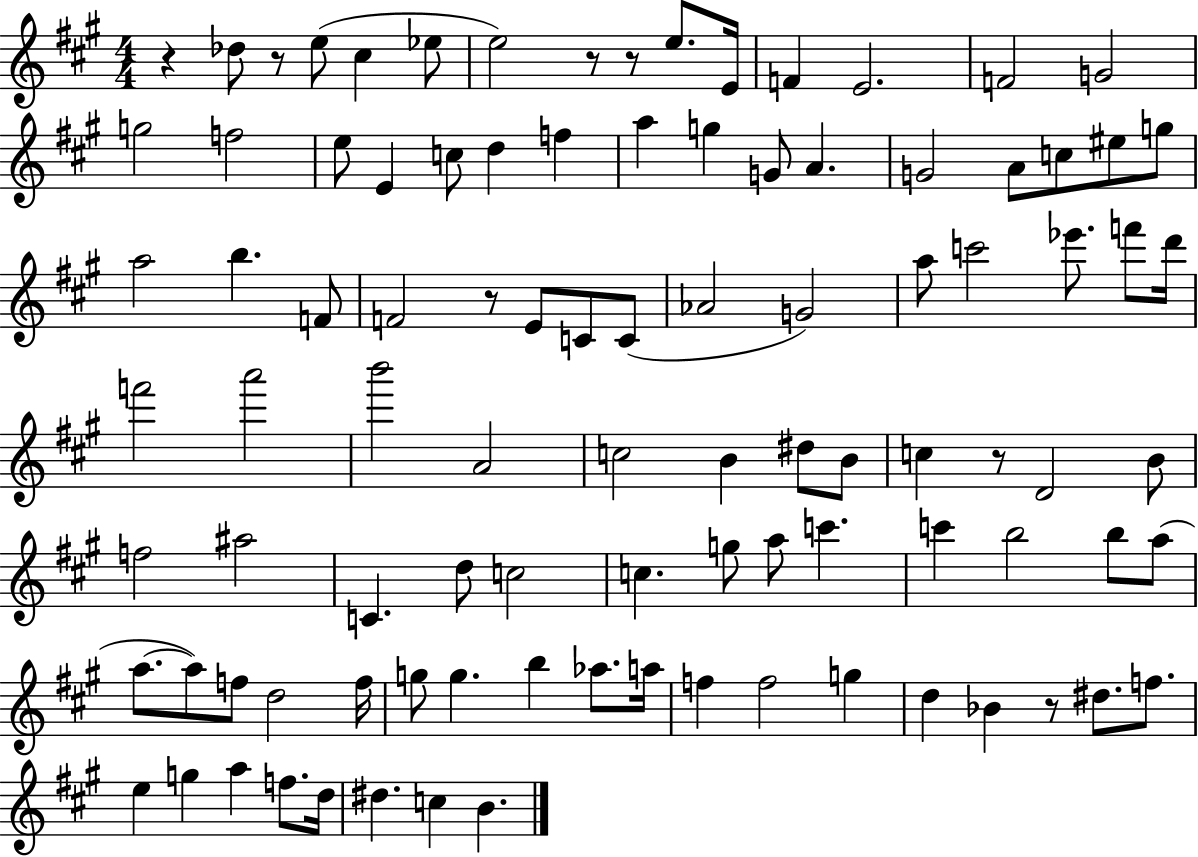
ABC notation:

X:1
T:
M:4/4
L:1/8
K:A
z2 _d z (e c2 _e | e4) z z e3/2 E/2 | =F2 E6 | =F4 =G4 |
=g4 =f4 | e E2 =c d2 =f2 | a2 =g2 =G A3 | =G4 A =c ^e =g |
a4 b3 =F | =F4 z E =C (=C | _A4 =G4) | a =c'4 _e'3/2 =f' d'/2 |
=f'4 a'4 | b'4 A4 | =c4 B2 ^d B | =c2 z D4 B |
=f4 ^a4 | =C3 d =c4 | =c3 =g a =c'3 | =c'2 b4 b (a |
a3/2- a) =f d4 =f/2 | =g =g3 b2 _a3/2 =a/2 | =f2 =f4 =g2 | d2 _B2 z ^d3/2 =f3/2 |
e2 =g2 a2 =f3/2 d/2 | ^d3 =c2 B3 |]